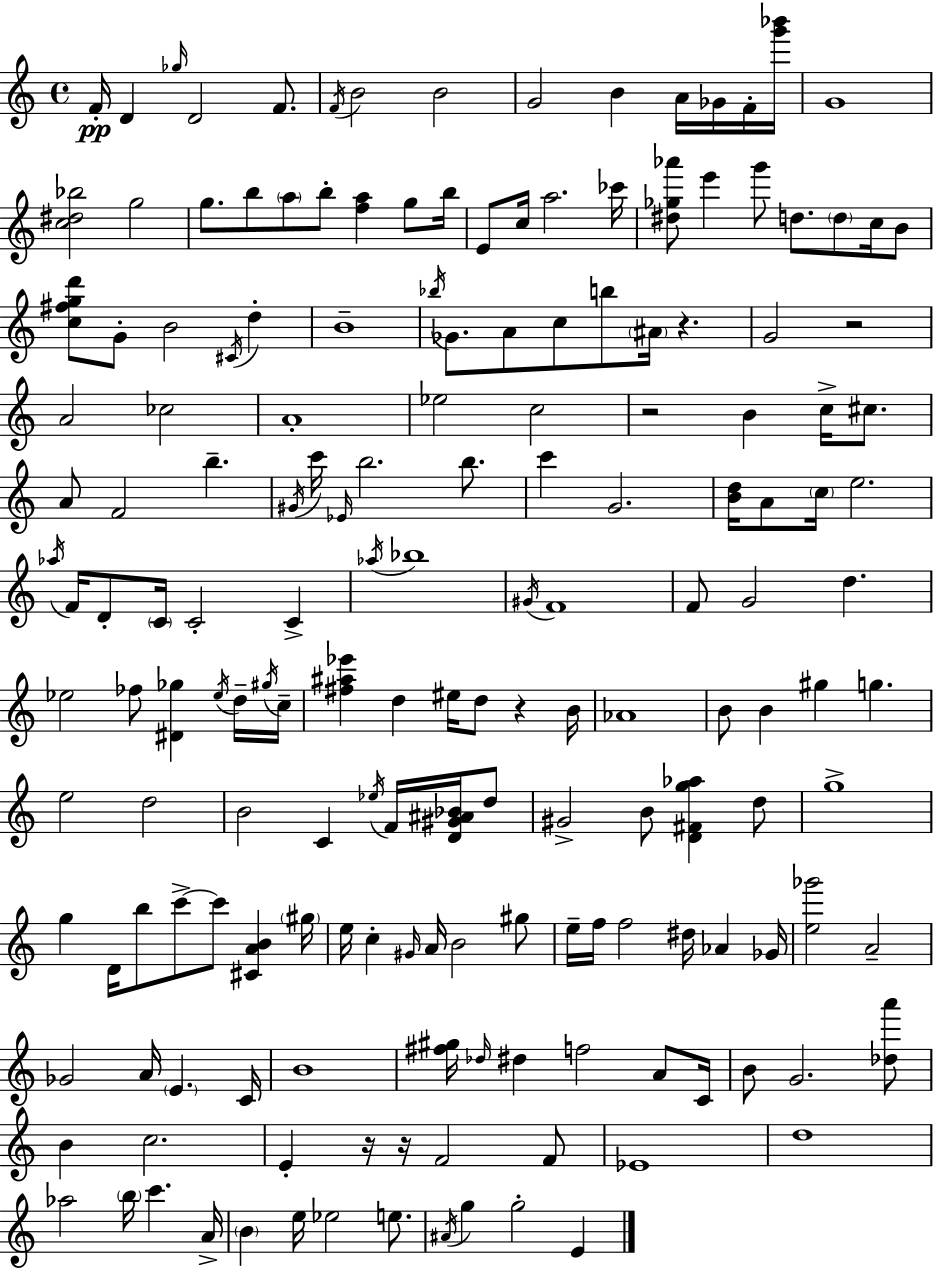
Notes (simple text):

F4/s D4/q {Gb5/s} D4/h F4/e. {F4/s} B4/h B4/h G4/h B4/q A4/s Gb4/s F4/s [G6,Bb6]/s G4/w [C5,D#5,Bb5]/h G5/h G5/e. B5/e A5/e B5/e [F5,A5]/q G5/e B5/s E4/e C5/s A5/h. Cb6/s [D#5,Gb5,Ab6]/e E6/q G6/e D5/e. D5/e C5/s B4/e [C5,F#5,G5,D6]/e G4/e B4/h {C#4/s} D5/q B4/w {Bb5/s} Gb4/e. A4/e C5/e B5/e A#4/s R/q. G4/h R/h A4/h Cb5/h A4/w Eb5/h C5/h R/h B4/q C5/s C#5/e. A4/e F4/h B5/q. {G#4/s} C6/s {Eb4/s} B5/h. B5/e. C6/q G4/h. [B4,D5]/s A4/e C5/s E5/h. {Ab5/s} F4/s D4/e C4/s C4/h C4/q {Ab5/s} Bb5/w {G#4/s} F4/w F4/e G4/h D5/q. Eb5/h Fb5/e [D#4,Gb5]/q {Eb5/s} D5/s {G#5/s} C5/s [F#5,A#5,Eb6]/q D5/q E#5/s D5/e R/q B4/s Ab4/w B4/e B4/q G#5/q G5/q. E5/h D5/h B4/h C4/q {Eb5/s} F4/s [D4,G#4,A#4,Bb4]/s D5/e G#4/h B4/e [D4,F#4,G5,Ab5]/q D5/e G5/w G5/q D4/s B5/e C6/e C6/e [C#4,A4,B4]/q G#5/s E5/s C5/q {G#4/s} A4/s B4/h G#5/e E5/s F5/s F5/h D#5/s Ab4/q Gb4/s [E5,Gb6]/h A4/h Gb4/h A4/s E4/q. C4/s B4/w [F#5,G#5]/s {Db5/s} D#5/q F5/h A4/e C4/s B4/e G4/h. [Db5,A6]/e B4/q C5/h. E4/q R/s R/s F4/h F4/e Eb4/w D5/w Ab5/h B5/s C6/q. A4/s B4/q E5/s Eb5/h E5/e. {A#4/s} G5/q G5/h E4/q